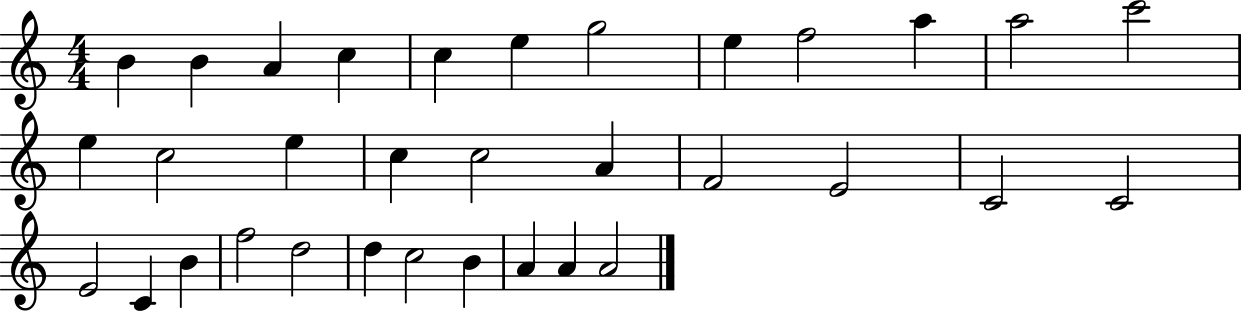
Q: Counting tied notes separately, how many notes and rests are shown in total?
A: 33